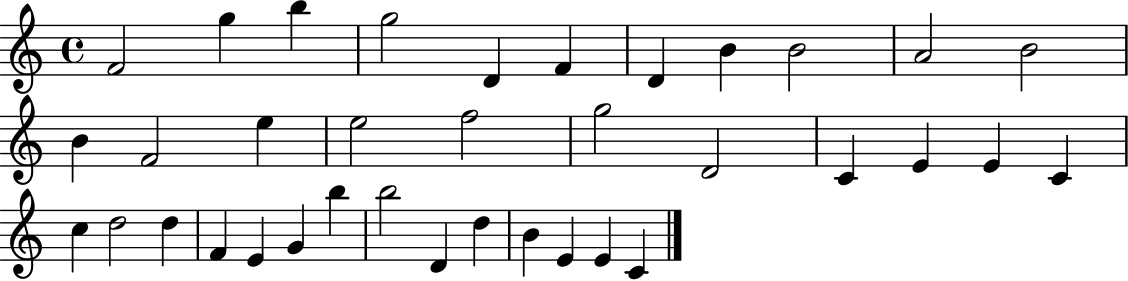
F4/h G5/q B5/q G5/h D4/q F4/q D4/q B4/q B4/h A4/h B4/h B4/q F4/h E5/q E5/h F5/h G5/h D4/h C4/q E4/q E4/q C4/q C5/q D5/h D5/q F4/q E4/q G4/q B5/q B5/h D4/q D5/q B4/q E4/q E4/q C4/q